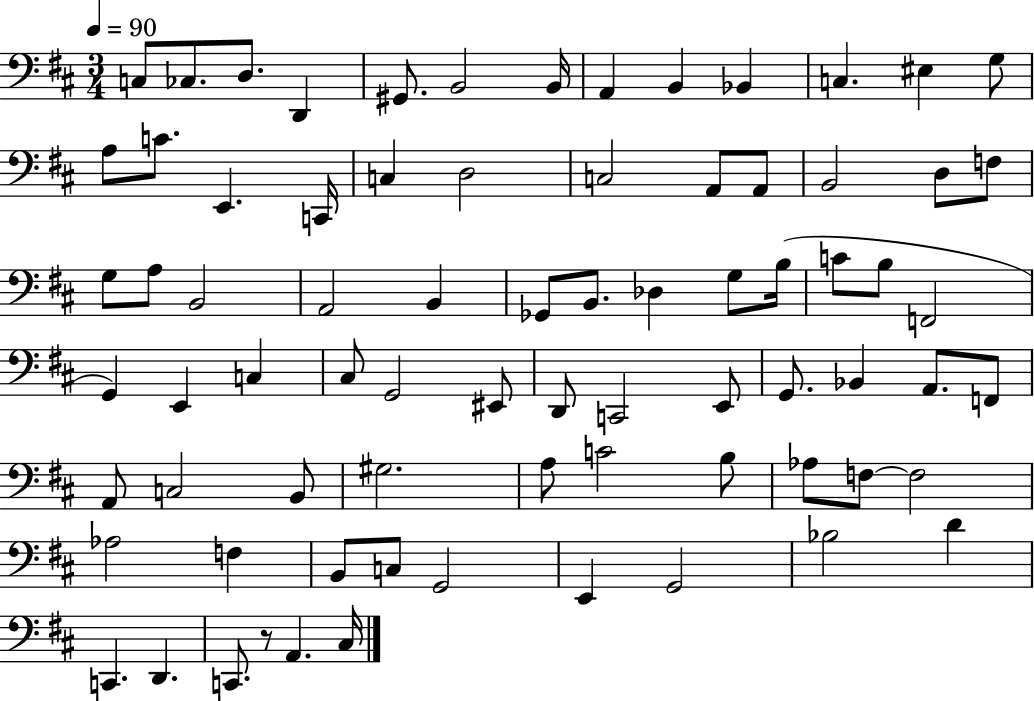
X:1
T:
M:3/4
L:1/8
Q:1/4=90
K:D clef=bass
=C, _C,3/2 D,3/2 D,,2 | ^G,,3/2 B,,4 B,,/2 | A,,2 B,,2 _B,,2 | =C,3 ^E,2 G, |
A, =C3/2 E,,3 =C,,/2 | =C,2 D,4 | =C,4 A,, A,, | B,,4 D, =F, |
G, A, B,,4 | A,,4 B,,2 | _G,, B,,3/2 _D,2 =G, (B,/2 | =C B, =F,,4 |
G,,2) E,,2 =C,2 | C, G,,4 ^E,, | D,, =C,,4 E,, | G,,3/2 _B,,2 A,,3/2 =F,, |
A,, =C,4 B,, | ^G,6 | A, =C4 B, | _A, =F,- =F,4 |
_A,4 =F,2 | B,, =C, G,,4 | E,,2 G,,4 | _B,4 D2 |
=C,,3 D,,3 | =C,,3/2 z A,,3 ^C,/2 |]